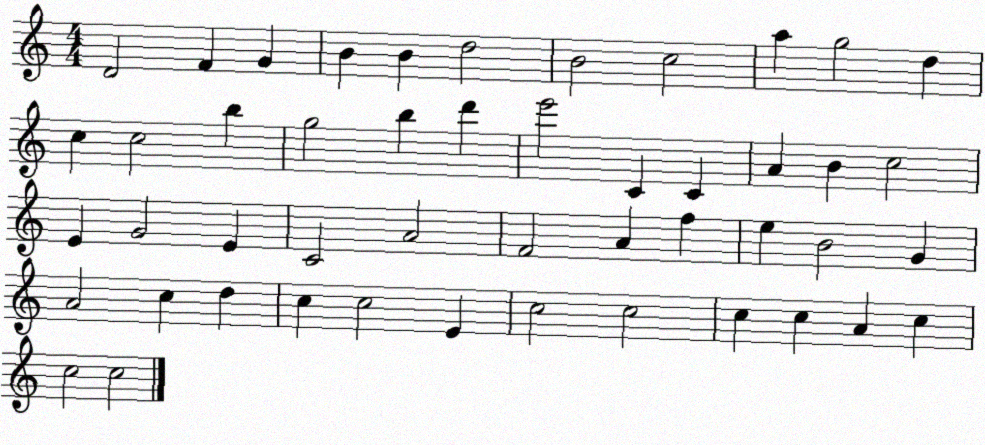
X:1
T:
M:4/4
L:1/8
K:C
D4 F2 G2 | B2 B2 d4 | B4 c4 | a2 g4 d2 |
c2 c4 b2 | g4 b2 d'2 | e'4 C2 C2 | A2 B2 c4 |
E2 G4 E2 | C4 A4 | F4 A2 f2 | e2 B4 G2 |
A4 c2 d2 | c2 c4 E2 | c4 c4 | c2 c2 A2 c2 |
c4 c4 |]